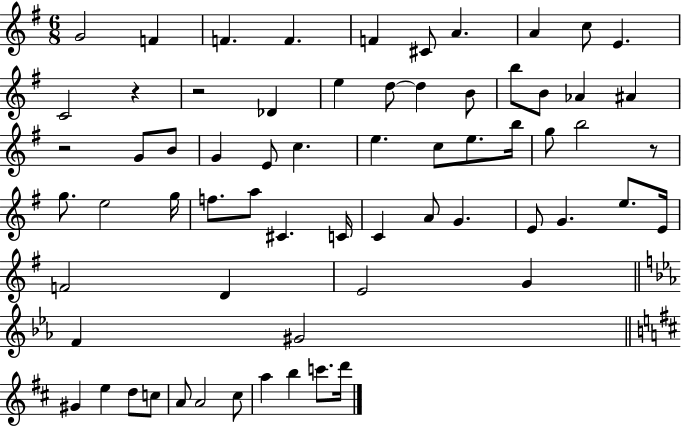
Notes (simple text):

G4/h F4/q F4/q. F4/q. F4/q C#4/e A4/q. A4/q C5/e E4/q. C4/h R/q R/h Db4/q E5/q D5/e D5/q B4/e B5/e B4/e Ab4/q A#4/q R/h G4/e B4/e G4/q E4/e C5/q. E5/q. C5/e E5/e. B5/s G5/e B5/h R/e G5/e. E5/h G5/s F5/e. A5/e C#4/q. C4/s C4/q A4/e G4/q. E4/e G4/q. E5/e. E4/s F4/h D4/q E4/h G4/q F4/q G#4/h G#4/q E5/q D5/e C5/e A4/e A4/h C#5/e A5/q B5/q C6/e. D6/s